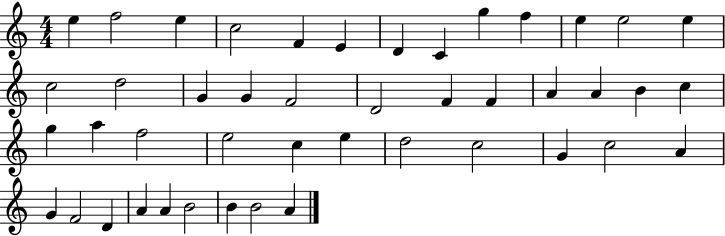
{
  \clef treble
  \numericTimeSignature
  \time 4/4
  \key c \major
  e''4 f''2 e''4 | c''2 f'4 e'4 | d'4 c'4 g''4 f''4 | e''4 e''2 e''4 | \break c''2 d''2 | g'4 g'4 f'2 | d'2 f'4 f'4 | a'4 a'4 b'4 c''4 | \break g''4 a''4 f''2 | e''2 c''4 e''4 | d''2 c''2 | g'4 c''2 a'4 | \break g'4 f'2 d'4 | a'4 a'4 b'2 | b'4 b'2 a'4 | \bar "|."
}